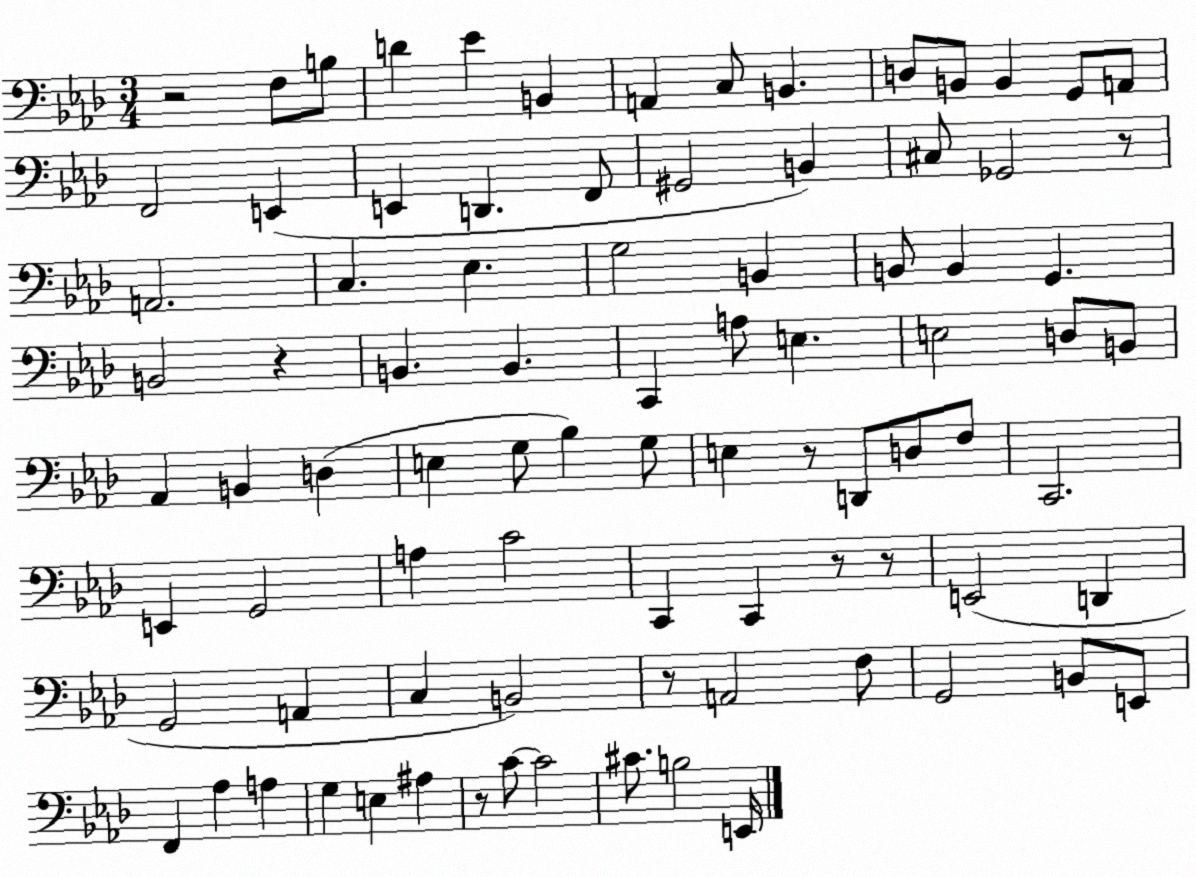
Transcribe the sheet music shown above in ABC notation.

X:1
T:
M:3/4
L:1/8
K:Ab clef=bass
z4 F, =B, | =D2 E2 =B,,2 | =A,,2 C, =B,,3 | =D, =B,, =B,,2 G,, =A,, |
F,,4 (=E,,2 | =E,,2 =D,,3 F,, | ^G,,4 =B,,2) | ^C, _G,,4 z |
=A,,6 | C,3 E,3 | G,4 =B,,2 | =B,, =B,,2 G,,3 |
=B,,4 z2 | =B,,3 =B,,3 | C,,2 =A, =E,3 | =E,4 =D, =B,, |
A,,2 =B,,2 (=D,2 | =E,2 G, B,2) G, | =E,2 z =D,, =D, F, | C,,6 |
=E,,2 G,,4 | =A,2 C4 | C,,2 C,,2 z z | (=E,,4 =D,,2 |
G,,4 =A,,2 | C,2 =B,,4) | z =A,,4 F, | G,,4 =B,, =E,, |
F,,2 A,2 =A,2 | G,2 =E,2 ^A,2 | z C- C4 | ^C3/2 =B,4 =E,,/2 |]